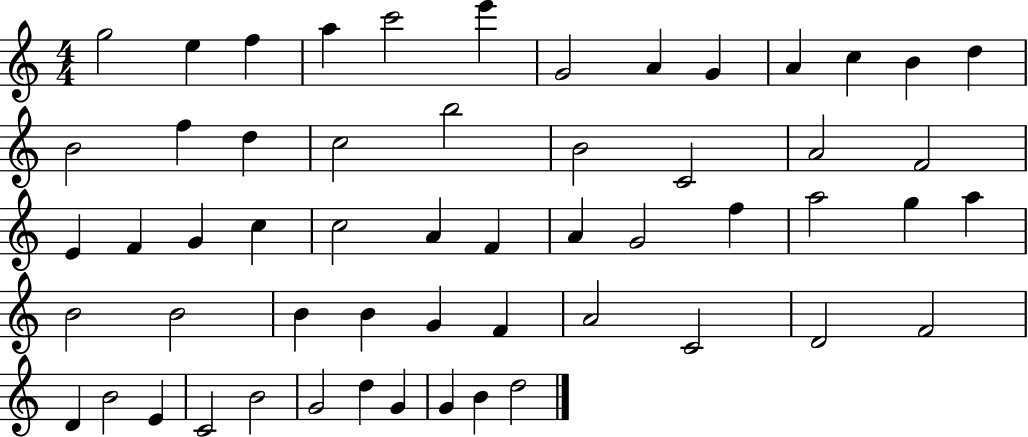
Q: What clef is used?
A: treble